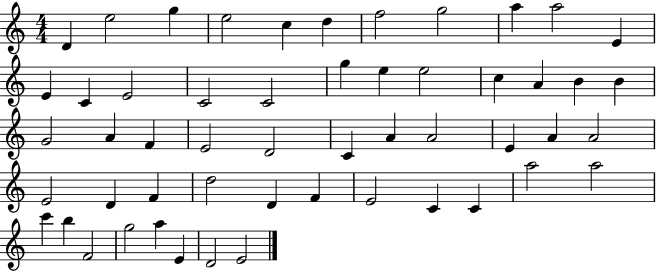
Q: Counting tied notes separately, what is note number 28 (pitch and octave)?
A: D4